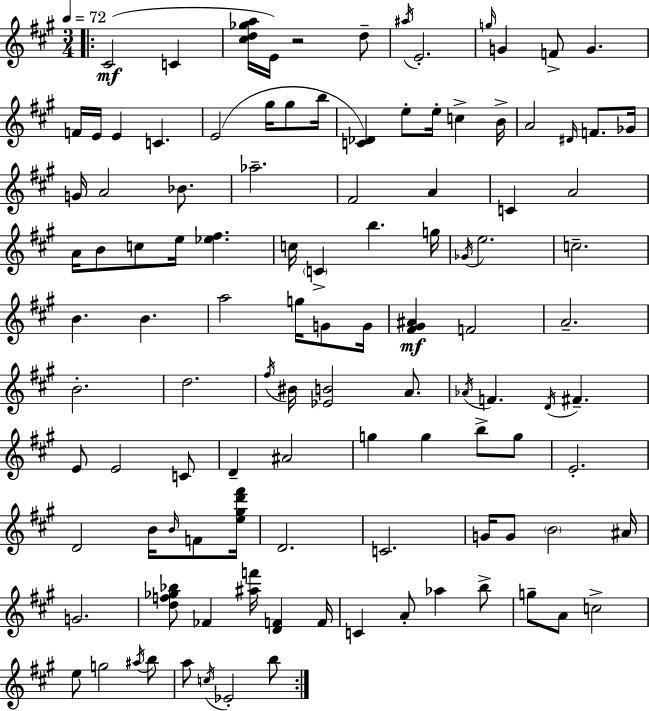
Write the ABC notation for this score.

X:1
T:
M:3/4
L:1/8
Q:1/4=72
K:A
|: (!mf!C4 =C2 | [cd_ga]/2 E/2) z4 !tenuto!d | {/^a/2} .E6 | {=g/2} =G2 !accent!=F =G3 |
=F/2 E/2 E2 =C3 | (E4 g/2 g b/2 | [=C_D]2) .e .e/2 !accent!=c2 !accent!B/2 | A4 {^D/2} =F3/2 _G/2 |
=G/2 A4 _B3/2 | !tenuto!_a6 | F4 A2 | =C2 A4 |
A/2 B =c e/2 [_ef]3 | =c/2 !accent!=C2 b3 =g/2 | {/_G/2} e6 | !tenuto!=c6 |
B3 B3 | a4 =g/2 =G =G/2 | !mf![FG^A]2 =F4 | !tenuto!A6 |
.B6 | d6 | {/f/2} ^B/2 [_E=B]4 A3/2 | {/_A/2} =F3 {/D/2} !tenuto!^F3 |
E E4 =C | !tenuto!D2 ^A4 | =g2 =g2 !accent!b =g | .E6 |
D4 B/2 {B/2} =F [egd'^f']/2 | D6 | =C6 | =G/2 =G B4 ^A/2 |
=G6 | [d=f_g_b] _F2 [^a=f']/2 [D=F]2 =F/2 | =C2 .A _a2 !accent!b | !tenuto!=g A !accent!=c4 |
e =g4 {/^a/2} b | a {/=c/2} ._E4 b :|